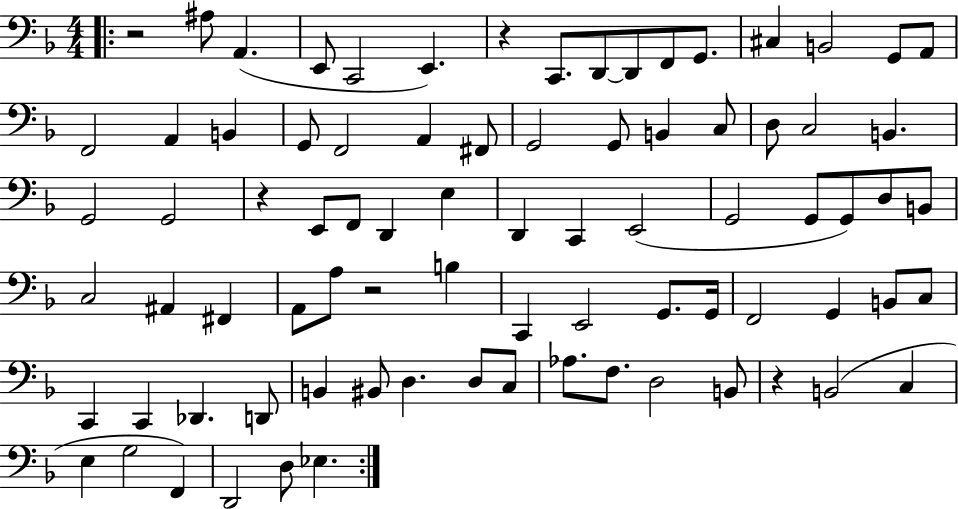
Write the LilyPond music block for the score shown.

{
  \clef bass
  \numericTimeSignature
  \time 4/4
  \key f \major
  \repeat volta 2 { \bar ".|:" r2 ais8 a,4.( | e,8 c,2 e,4.) | r4 c,8. d,8~ d,8 f,8 g,8. | cis4 b,2 g,8 a,8 | \break f,2 a,4 b,4 | g,8 f,2 a,4 fis,8 | g,2 g,8 b,4 c8 | d8 c2 b,4. | \break g,2 g,2 | r4 e,8 f,8 d,4 e4 | d,4 c,4 e,2( | g,2 g,8 g,8) d8 b,8 | \break c2 ais,4 fis,4 | a,8 a8 r2 b4 | c,4 e,2 g,8. g,16 | f,2 g,4 b,8 c8 | \break c,4 c,4 des,4. d,8 | b,4 bis,8 d4. d8 c8 | aes8. f8. d2 b,8 | r4 b,2( c4 | \break e4 g2 f,4) | d,2 d8 ees4. | }
}